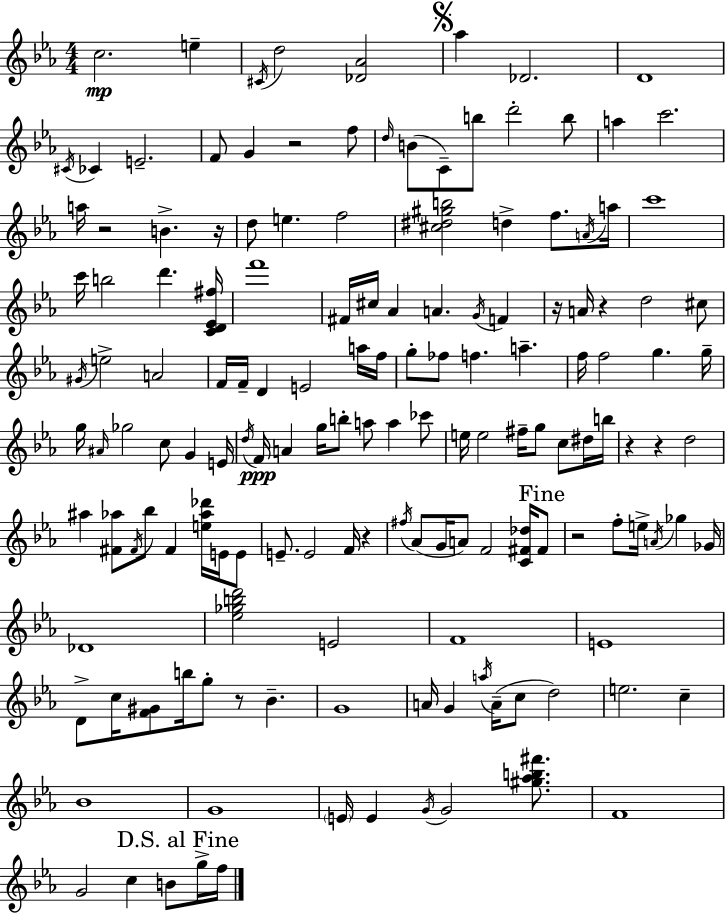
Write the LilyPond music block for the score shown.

{
  \clef treble
  \numericTimeSignature
  \time 4/4
  \key c \minor
  c''2.\mp e''4-- | \acciaccatura { cis'16 } d''2 <des' aes'>2 | \mark \markup { \musicglyph "scripts.segno" } aes''4 des'2. | d'1 | \break \acciaccatura { cis'16 } ces'4 e'2.-- | f'8 g'4 r2 f''8 | \grace { d''16 }( b'8 c'8--) b''8 d'''2-. b''8 | a''4 c'''2. | \break a''16 r2 b'4.-> r16 | d''8 e''4. f''2 | <cis'' dis'' gis'' b''>2 d''4-> f''8. \acciaccatura { a'16 } a''16 | c'''1 | \break c'''16 b''2 d'''4. <c' d' ees' fis''>16 | f'''1 | fis'16 cis''16 aes'4 a'4. \acciaccatura { g'16 } f'4 | r16 a'16 r4 d''2 cis''8 | \break \acciaccatura { gis'16 } e''2-> a'2 | f'16 f'16-- d'4 e'2 a''16 f''16 | g''8-. fes''8 f''4. a''4.-- | f''16 f''2 g''4. g''16-- | \break g''16 \grace { ais'16 } ges''2 c''8 g'4 e'16 | \acciaccatura { d''16 } f'16\ppp a'4 g''16 b''8-. a''8 a''4 ces'''8 | e''16 e''2 fis''16-- g''8 c''8 dis''16 b''16 | r4 r4 d''2 | \break ais''4 <fis' aes''>8 \acciaccatura { fis'16 } bes''8 fis'4 <e'' aes'' des'''>16 e'16 e'8 | e'8.-- e'2 f'16 r4 | \acciaccatura { fis''16 } aes'8( g'16 a'8) f'2 <c' fis' des''>16 fis'8 | \once \override Score.RehearsalMark.break-visibility = #begin-of-line-invisible \once \override Score.RehearsalMark.self-alignment-X = #RIGHT \mark "Fine" r2 f''8-. e''16-> \acciaccatura { a'16 } ges''4 ges'16 | \break des'1 | <ees'' ges'' b'' d'''>2 e'2 | f'1 | e'1 | \break d'8-> c''16 <f' gis'>8 b''16 g''8-. r8 bes'4.-- | g'1 | a'16 g'4 \acciaccatura { a''16 }( a'16-- c''8 d''2) | e''2. c''4-- | \break bes'1 | g'1 | \parenthesize e'16 e'4 \acciaccatura { g'16 } g'2 <gis'' aes'' b'' fis'''>8. | f'1 | \break g'2 c''4 b'8 g''16-> f''16 | \once \override Score.RehearsalMark.break-visibility = #begin-of-line-invisible \once \override Score.RehearsalMark.self-alignment-X = #RIGHT \mark "D.S. al Fine" \bar "|."
}